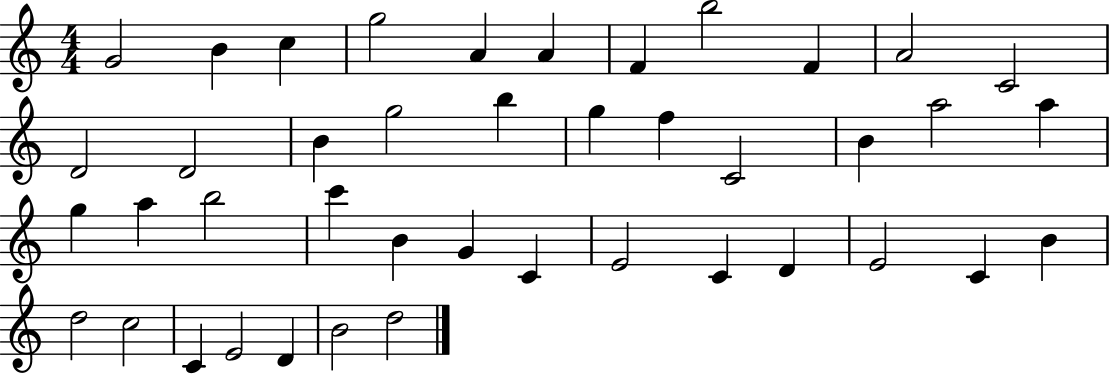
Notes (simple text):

G4/h B4/q C5/q G5/h A4/q A4/q F4/q B5/h F4/q A4/h C4/h D4/h D4/h B4/q G5/h B5/q G5/q F5/q C4/h B4/q A5/h A5/q G5/q A5/q B5/h C6/q B4/q G4/q C4/q E4/h C4/q D4/q E4/h C4/q B4/q D5/h C5/h C4/q E4/h D4/q B4/h D5/h